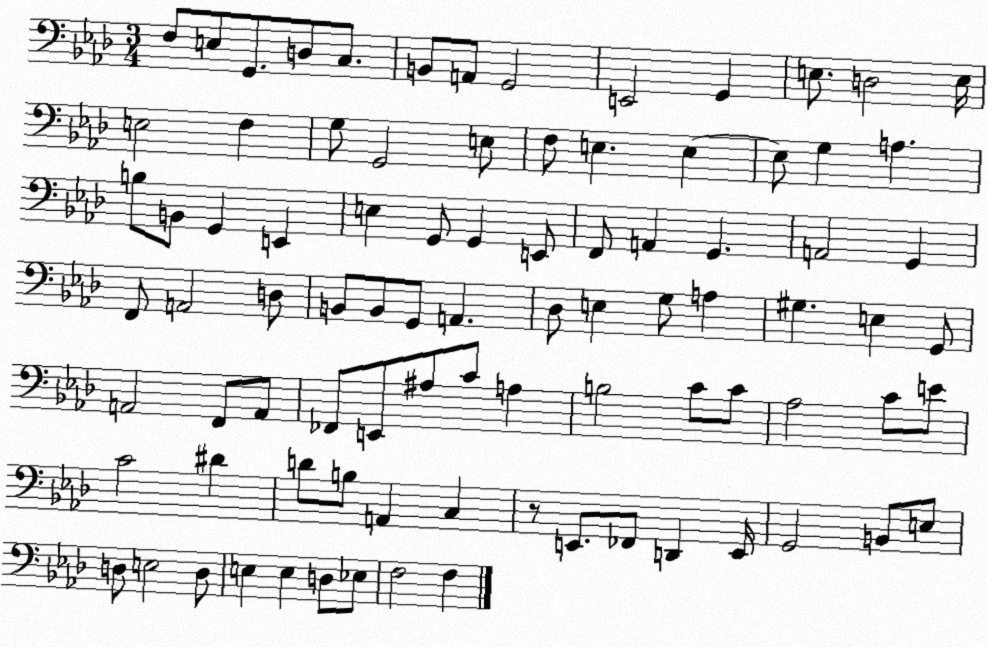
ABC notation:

X:1
T:
M:3/4
L:1/8
K:Ab clef=bass
F, =E, G,,3/2 =D, C,3/2 | =B,, =A,, G,,4 | =E,,4 G,,2 | =E,3/2 =D,4 =E,/2 |
=E,4 F,2 | G, G,,4 =E, | F, =E,3 =E,2- | =E, G,2 =A,3 |
=B, =B,, G,,2 =E,,2 | =E,2 G,, G,,2 =E,, | F,, =A,,2 G,,3 | =A,,4 G,,2 |
F,, =A,,4 =D, | =B,, =B,, G,, =A,,3 | D, =E,2 G, =A,2 | ^G,3 =E,2 =G,, |
=A,,4 F,, =A,, | _F,, =E,, ^A, C =A,2 | =B,4 C C | A,4 C =E |
C4 ^D2 | =D =B, =A,,2 C,2 | z =E,,3/2 _F,, =D,,2 =E,,/2 | G,,4 =B,, =E, |
=D, =E,4 =D, | =E,2 =E,2 =D, _E, | F,4 F,2 |]